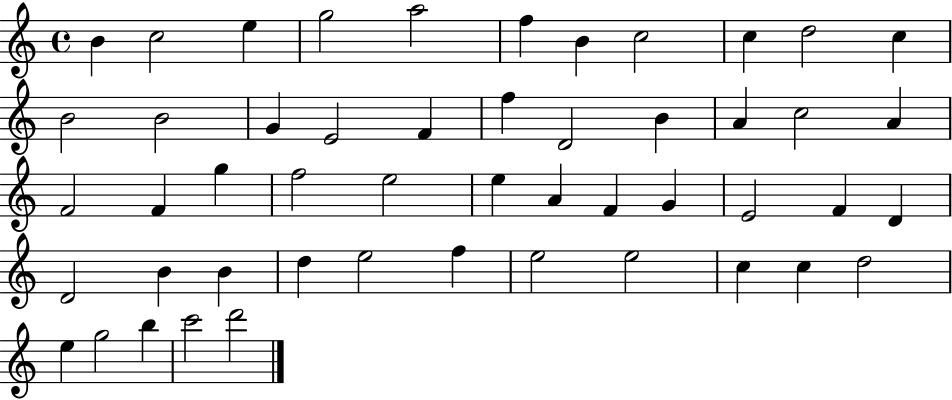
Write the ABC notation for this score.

X:1
T:
M:C
L:1/8
K:C
B2 c4 e2 | g4 a4 | f2 B2 c4 | c2 d4 c2 |
B4 B4 | G2 E4 F2 | f2 D4 B2 | A2 c4 A2 |
F4 F2 g2 | f4 e4 | e2 A2 F2 G2 | E4 F2 D2 |
D4 B2 B2 | d2 e4 f2 | e4 e4 | c2 c2 d4 |
e2 g4 b2 | c'4 d'4 |]